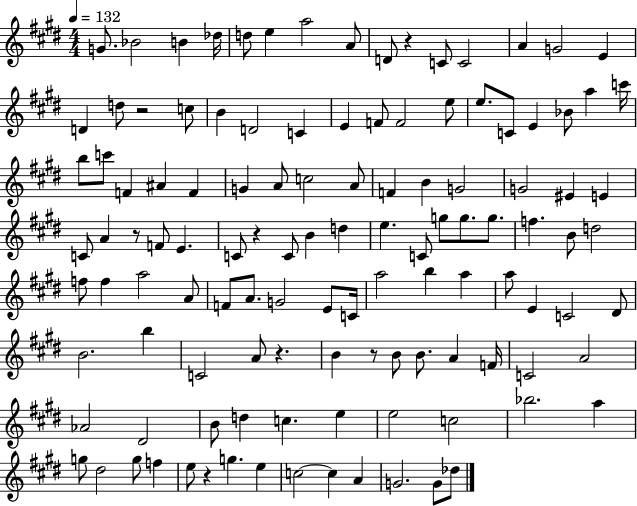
G4/e. Bb4/h B4/q Db5/s D5/e E5/q A5/h A4/e D4/e R/q C4/e C4/h A4/q G4/h E4/q D4/q D5/e R/h C5/e B4/q D4/h C4/q E4/q F4/e F4/h E5/e E5/e. C4/e E4/q Bb4/e A5/q C6/s B5/e C6/e F4/q A#4/q F4/q G4/q A4/e C5/h A4/e F4/q B4/q G4/h G4/h E#4/q E4/q C4/e A4/q R/e F4/e E4/q. C4/e R/q C4/e B4/q D5/q E5/q. C4/e G5/e G5/e. G5/e. F5/q. B4/e D5/h F5/e F5/q A5/h A4/e F4/e A4/e. G4/h E4/e C4/s A5/h B5/q A5/q A5/e E4/q C4/h D#4/e B4/h. B5/q C4/h A4/e R/q. B4/q R/e B4/e B4/e. A4/q F4/s C4/h A4/h Ab4/h D#4/h B4/e D5/q C5/q. E5/q E5/h C5/h Bb5/h. A5/q G5/e D#5/h G5/e F5/q E5/e R/q G5/q. E5/q C5/h C5/q A4/q G4/h. G4/e Db5/e